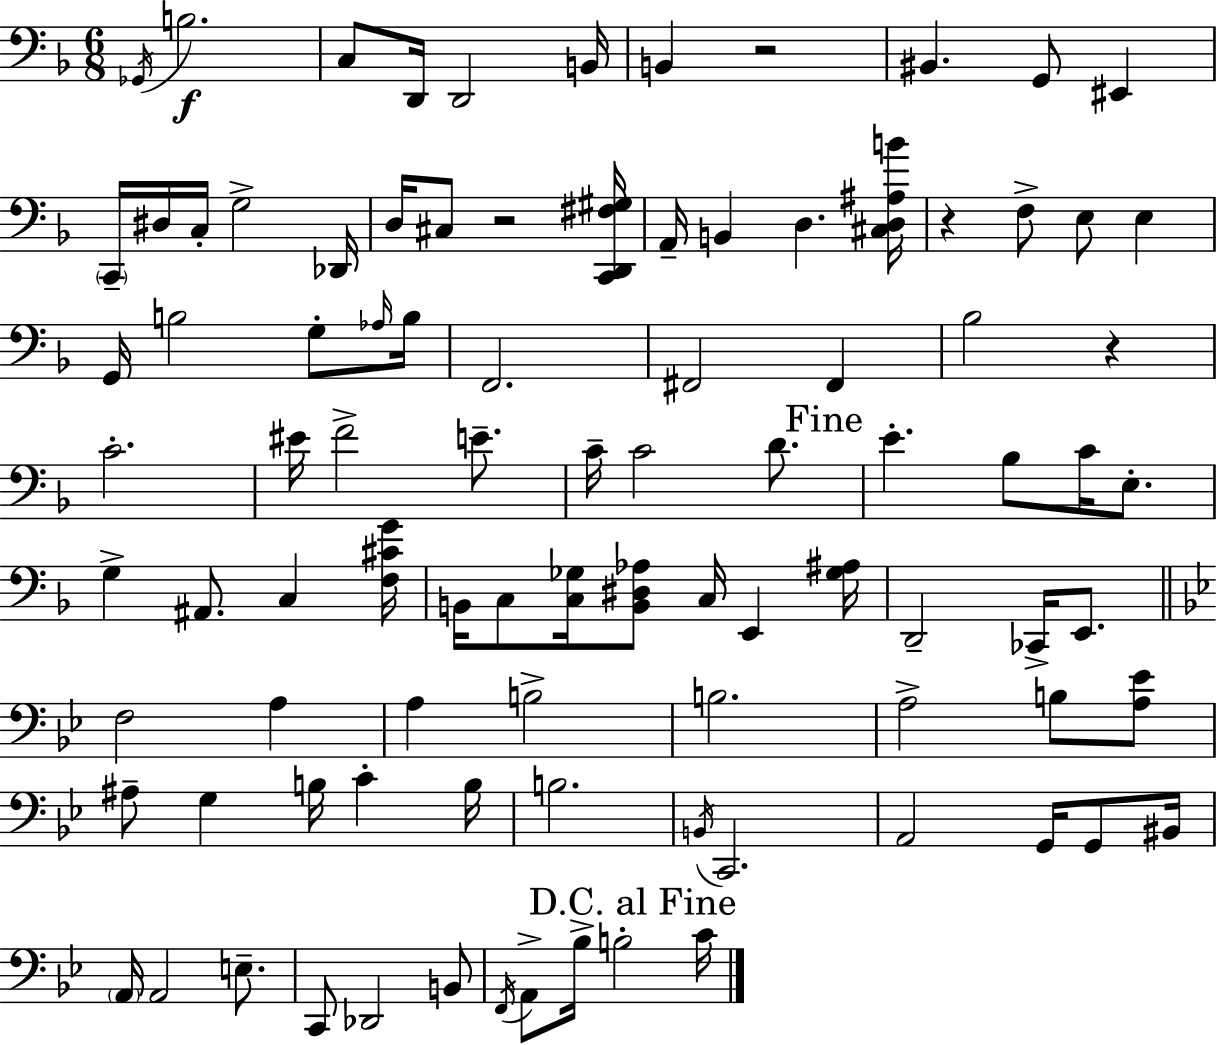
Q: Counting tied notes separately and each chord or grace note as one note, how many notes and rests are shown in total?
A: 94